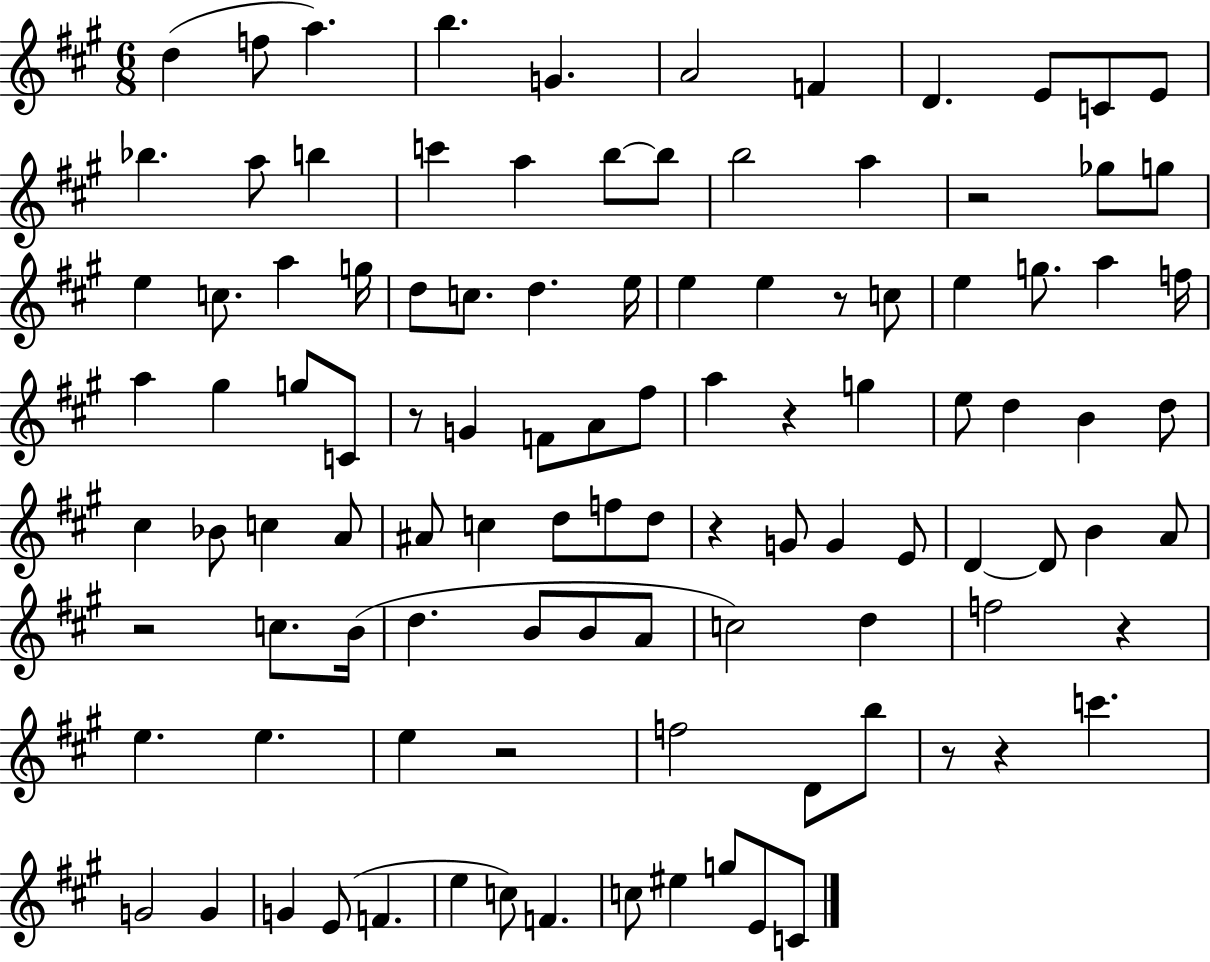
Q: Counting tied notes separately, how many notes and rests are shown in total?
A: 106